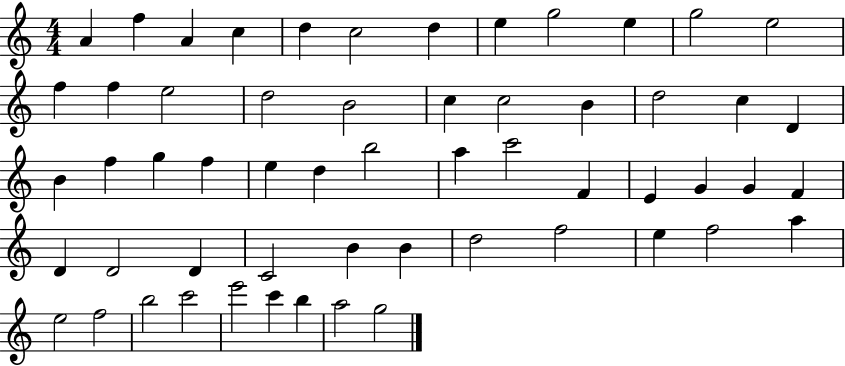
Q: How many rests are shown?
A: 0